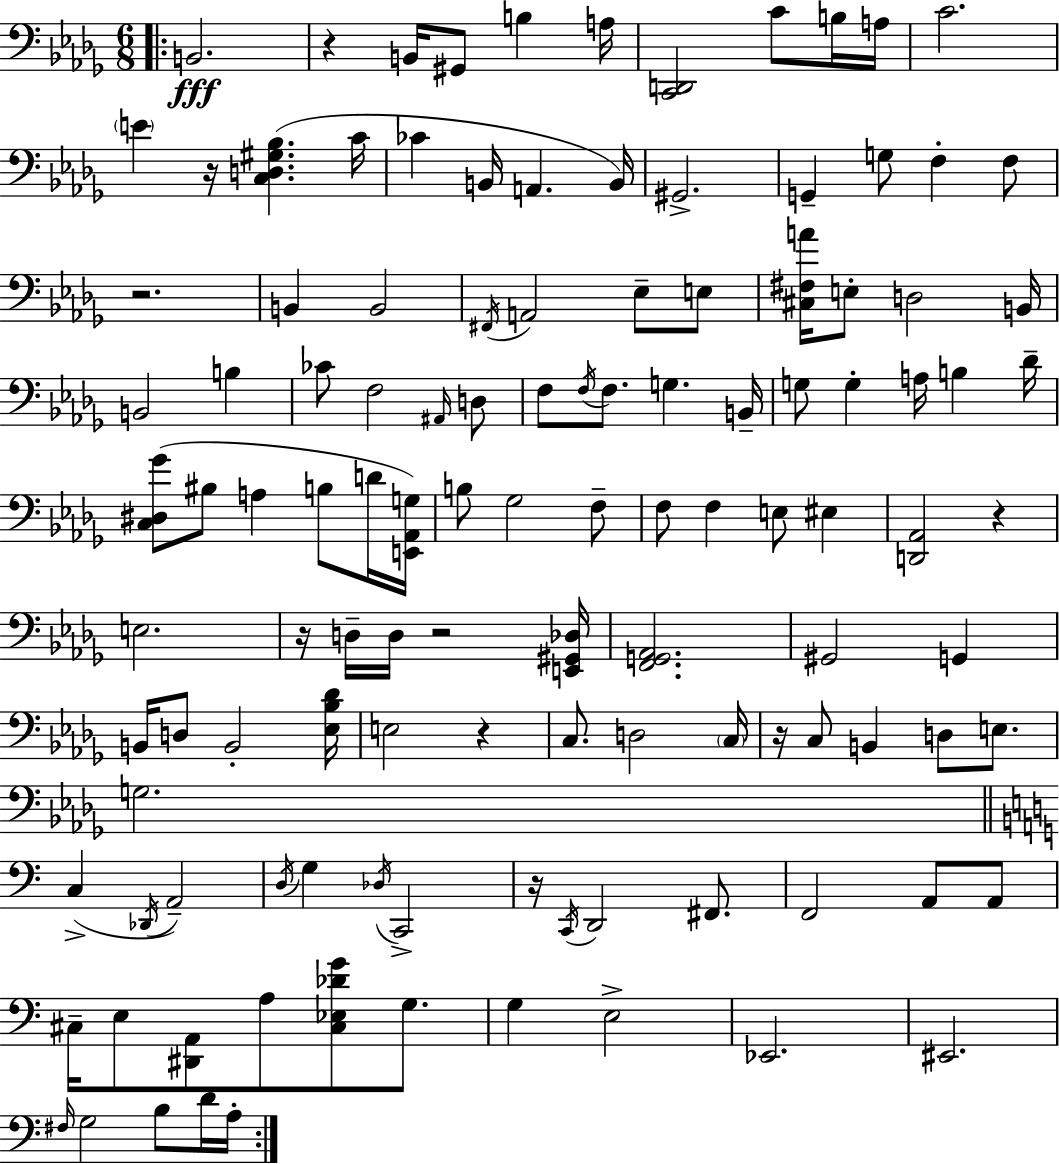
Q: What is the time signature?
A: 6/8